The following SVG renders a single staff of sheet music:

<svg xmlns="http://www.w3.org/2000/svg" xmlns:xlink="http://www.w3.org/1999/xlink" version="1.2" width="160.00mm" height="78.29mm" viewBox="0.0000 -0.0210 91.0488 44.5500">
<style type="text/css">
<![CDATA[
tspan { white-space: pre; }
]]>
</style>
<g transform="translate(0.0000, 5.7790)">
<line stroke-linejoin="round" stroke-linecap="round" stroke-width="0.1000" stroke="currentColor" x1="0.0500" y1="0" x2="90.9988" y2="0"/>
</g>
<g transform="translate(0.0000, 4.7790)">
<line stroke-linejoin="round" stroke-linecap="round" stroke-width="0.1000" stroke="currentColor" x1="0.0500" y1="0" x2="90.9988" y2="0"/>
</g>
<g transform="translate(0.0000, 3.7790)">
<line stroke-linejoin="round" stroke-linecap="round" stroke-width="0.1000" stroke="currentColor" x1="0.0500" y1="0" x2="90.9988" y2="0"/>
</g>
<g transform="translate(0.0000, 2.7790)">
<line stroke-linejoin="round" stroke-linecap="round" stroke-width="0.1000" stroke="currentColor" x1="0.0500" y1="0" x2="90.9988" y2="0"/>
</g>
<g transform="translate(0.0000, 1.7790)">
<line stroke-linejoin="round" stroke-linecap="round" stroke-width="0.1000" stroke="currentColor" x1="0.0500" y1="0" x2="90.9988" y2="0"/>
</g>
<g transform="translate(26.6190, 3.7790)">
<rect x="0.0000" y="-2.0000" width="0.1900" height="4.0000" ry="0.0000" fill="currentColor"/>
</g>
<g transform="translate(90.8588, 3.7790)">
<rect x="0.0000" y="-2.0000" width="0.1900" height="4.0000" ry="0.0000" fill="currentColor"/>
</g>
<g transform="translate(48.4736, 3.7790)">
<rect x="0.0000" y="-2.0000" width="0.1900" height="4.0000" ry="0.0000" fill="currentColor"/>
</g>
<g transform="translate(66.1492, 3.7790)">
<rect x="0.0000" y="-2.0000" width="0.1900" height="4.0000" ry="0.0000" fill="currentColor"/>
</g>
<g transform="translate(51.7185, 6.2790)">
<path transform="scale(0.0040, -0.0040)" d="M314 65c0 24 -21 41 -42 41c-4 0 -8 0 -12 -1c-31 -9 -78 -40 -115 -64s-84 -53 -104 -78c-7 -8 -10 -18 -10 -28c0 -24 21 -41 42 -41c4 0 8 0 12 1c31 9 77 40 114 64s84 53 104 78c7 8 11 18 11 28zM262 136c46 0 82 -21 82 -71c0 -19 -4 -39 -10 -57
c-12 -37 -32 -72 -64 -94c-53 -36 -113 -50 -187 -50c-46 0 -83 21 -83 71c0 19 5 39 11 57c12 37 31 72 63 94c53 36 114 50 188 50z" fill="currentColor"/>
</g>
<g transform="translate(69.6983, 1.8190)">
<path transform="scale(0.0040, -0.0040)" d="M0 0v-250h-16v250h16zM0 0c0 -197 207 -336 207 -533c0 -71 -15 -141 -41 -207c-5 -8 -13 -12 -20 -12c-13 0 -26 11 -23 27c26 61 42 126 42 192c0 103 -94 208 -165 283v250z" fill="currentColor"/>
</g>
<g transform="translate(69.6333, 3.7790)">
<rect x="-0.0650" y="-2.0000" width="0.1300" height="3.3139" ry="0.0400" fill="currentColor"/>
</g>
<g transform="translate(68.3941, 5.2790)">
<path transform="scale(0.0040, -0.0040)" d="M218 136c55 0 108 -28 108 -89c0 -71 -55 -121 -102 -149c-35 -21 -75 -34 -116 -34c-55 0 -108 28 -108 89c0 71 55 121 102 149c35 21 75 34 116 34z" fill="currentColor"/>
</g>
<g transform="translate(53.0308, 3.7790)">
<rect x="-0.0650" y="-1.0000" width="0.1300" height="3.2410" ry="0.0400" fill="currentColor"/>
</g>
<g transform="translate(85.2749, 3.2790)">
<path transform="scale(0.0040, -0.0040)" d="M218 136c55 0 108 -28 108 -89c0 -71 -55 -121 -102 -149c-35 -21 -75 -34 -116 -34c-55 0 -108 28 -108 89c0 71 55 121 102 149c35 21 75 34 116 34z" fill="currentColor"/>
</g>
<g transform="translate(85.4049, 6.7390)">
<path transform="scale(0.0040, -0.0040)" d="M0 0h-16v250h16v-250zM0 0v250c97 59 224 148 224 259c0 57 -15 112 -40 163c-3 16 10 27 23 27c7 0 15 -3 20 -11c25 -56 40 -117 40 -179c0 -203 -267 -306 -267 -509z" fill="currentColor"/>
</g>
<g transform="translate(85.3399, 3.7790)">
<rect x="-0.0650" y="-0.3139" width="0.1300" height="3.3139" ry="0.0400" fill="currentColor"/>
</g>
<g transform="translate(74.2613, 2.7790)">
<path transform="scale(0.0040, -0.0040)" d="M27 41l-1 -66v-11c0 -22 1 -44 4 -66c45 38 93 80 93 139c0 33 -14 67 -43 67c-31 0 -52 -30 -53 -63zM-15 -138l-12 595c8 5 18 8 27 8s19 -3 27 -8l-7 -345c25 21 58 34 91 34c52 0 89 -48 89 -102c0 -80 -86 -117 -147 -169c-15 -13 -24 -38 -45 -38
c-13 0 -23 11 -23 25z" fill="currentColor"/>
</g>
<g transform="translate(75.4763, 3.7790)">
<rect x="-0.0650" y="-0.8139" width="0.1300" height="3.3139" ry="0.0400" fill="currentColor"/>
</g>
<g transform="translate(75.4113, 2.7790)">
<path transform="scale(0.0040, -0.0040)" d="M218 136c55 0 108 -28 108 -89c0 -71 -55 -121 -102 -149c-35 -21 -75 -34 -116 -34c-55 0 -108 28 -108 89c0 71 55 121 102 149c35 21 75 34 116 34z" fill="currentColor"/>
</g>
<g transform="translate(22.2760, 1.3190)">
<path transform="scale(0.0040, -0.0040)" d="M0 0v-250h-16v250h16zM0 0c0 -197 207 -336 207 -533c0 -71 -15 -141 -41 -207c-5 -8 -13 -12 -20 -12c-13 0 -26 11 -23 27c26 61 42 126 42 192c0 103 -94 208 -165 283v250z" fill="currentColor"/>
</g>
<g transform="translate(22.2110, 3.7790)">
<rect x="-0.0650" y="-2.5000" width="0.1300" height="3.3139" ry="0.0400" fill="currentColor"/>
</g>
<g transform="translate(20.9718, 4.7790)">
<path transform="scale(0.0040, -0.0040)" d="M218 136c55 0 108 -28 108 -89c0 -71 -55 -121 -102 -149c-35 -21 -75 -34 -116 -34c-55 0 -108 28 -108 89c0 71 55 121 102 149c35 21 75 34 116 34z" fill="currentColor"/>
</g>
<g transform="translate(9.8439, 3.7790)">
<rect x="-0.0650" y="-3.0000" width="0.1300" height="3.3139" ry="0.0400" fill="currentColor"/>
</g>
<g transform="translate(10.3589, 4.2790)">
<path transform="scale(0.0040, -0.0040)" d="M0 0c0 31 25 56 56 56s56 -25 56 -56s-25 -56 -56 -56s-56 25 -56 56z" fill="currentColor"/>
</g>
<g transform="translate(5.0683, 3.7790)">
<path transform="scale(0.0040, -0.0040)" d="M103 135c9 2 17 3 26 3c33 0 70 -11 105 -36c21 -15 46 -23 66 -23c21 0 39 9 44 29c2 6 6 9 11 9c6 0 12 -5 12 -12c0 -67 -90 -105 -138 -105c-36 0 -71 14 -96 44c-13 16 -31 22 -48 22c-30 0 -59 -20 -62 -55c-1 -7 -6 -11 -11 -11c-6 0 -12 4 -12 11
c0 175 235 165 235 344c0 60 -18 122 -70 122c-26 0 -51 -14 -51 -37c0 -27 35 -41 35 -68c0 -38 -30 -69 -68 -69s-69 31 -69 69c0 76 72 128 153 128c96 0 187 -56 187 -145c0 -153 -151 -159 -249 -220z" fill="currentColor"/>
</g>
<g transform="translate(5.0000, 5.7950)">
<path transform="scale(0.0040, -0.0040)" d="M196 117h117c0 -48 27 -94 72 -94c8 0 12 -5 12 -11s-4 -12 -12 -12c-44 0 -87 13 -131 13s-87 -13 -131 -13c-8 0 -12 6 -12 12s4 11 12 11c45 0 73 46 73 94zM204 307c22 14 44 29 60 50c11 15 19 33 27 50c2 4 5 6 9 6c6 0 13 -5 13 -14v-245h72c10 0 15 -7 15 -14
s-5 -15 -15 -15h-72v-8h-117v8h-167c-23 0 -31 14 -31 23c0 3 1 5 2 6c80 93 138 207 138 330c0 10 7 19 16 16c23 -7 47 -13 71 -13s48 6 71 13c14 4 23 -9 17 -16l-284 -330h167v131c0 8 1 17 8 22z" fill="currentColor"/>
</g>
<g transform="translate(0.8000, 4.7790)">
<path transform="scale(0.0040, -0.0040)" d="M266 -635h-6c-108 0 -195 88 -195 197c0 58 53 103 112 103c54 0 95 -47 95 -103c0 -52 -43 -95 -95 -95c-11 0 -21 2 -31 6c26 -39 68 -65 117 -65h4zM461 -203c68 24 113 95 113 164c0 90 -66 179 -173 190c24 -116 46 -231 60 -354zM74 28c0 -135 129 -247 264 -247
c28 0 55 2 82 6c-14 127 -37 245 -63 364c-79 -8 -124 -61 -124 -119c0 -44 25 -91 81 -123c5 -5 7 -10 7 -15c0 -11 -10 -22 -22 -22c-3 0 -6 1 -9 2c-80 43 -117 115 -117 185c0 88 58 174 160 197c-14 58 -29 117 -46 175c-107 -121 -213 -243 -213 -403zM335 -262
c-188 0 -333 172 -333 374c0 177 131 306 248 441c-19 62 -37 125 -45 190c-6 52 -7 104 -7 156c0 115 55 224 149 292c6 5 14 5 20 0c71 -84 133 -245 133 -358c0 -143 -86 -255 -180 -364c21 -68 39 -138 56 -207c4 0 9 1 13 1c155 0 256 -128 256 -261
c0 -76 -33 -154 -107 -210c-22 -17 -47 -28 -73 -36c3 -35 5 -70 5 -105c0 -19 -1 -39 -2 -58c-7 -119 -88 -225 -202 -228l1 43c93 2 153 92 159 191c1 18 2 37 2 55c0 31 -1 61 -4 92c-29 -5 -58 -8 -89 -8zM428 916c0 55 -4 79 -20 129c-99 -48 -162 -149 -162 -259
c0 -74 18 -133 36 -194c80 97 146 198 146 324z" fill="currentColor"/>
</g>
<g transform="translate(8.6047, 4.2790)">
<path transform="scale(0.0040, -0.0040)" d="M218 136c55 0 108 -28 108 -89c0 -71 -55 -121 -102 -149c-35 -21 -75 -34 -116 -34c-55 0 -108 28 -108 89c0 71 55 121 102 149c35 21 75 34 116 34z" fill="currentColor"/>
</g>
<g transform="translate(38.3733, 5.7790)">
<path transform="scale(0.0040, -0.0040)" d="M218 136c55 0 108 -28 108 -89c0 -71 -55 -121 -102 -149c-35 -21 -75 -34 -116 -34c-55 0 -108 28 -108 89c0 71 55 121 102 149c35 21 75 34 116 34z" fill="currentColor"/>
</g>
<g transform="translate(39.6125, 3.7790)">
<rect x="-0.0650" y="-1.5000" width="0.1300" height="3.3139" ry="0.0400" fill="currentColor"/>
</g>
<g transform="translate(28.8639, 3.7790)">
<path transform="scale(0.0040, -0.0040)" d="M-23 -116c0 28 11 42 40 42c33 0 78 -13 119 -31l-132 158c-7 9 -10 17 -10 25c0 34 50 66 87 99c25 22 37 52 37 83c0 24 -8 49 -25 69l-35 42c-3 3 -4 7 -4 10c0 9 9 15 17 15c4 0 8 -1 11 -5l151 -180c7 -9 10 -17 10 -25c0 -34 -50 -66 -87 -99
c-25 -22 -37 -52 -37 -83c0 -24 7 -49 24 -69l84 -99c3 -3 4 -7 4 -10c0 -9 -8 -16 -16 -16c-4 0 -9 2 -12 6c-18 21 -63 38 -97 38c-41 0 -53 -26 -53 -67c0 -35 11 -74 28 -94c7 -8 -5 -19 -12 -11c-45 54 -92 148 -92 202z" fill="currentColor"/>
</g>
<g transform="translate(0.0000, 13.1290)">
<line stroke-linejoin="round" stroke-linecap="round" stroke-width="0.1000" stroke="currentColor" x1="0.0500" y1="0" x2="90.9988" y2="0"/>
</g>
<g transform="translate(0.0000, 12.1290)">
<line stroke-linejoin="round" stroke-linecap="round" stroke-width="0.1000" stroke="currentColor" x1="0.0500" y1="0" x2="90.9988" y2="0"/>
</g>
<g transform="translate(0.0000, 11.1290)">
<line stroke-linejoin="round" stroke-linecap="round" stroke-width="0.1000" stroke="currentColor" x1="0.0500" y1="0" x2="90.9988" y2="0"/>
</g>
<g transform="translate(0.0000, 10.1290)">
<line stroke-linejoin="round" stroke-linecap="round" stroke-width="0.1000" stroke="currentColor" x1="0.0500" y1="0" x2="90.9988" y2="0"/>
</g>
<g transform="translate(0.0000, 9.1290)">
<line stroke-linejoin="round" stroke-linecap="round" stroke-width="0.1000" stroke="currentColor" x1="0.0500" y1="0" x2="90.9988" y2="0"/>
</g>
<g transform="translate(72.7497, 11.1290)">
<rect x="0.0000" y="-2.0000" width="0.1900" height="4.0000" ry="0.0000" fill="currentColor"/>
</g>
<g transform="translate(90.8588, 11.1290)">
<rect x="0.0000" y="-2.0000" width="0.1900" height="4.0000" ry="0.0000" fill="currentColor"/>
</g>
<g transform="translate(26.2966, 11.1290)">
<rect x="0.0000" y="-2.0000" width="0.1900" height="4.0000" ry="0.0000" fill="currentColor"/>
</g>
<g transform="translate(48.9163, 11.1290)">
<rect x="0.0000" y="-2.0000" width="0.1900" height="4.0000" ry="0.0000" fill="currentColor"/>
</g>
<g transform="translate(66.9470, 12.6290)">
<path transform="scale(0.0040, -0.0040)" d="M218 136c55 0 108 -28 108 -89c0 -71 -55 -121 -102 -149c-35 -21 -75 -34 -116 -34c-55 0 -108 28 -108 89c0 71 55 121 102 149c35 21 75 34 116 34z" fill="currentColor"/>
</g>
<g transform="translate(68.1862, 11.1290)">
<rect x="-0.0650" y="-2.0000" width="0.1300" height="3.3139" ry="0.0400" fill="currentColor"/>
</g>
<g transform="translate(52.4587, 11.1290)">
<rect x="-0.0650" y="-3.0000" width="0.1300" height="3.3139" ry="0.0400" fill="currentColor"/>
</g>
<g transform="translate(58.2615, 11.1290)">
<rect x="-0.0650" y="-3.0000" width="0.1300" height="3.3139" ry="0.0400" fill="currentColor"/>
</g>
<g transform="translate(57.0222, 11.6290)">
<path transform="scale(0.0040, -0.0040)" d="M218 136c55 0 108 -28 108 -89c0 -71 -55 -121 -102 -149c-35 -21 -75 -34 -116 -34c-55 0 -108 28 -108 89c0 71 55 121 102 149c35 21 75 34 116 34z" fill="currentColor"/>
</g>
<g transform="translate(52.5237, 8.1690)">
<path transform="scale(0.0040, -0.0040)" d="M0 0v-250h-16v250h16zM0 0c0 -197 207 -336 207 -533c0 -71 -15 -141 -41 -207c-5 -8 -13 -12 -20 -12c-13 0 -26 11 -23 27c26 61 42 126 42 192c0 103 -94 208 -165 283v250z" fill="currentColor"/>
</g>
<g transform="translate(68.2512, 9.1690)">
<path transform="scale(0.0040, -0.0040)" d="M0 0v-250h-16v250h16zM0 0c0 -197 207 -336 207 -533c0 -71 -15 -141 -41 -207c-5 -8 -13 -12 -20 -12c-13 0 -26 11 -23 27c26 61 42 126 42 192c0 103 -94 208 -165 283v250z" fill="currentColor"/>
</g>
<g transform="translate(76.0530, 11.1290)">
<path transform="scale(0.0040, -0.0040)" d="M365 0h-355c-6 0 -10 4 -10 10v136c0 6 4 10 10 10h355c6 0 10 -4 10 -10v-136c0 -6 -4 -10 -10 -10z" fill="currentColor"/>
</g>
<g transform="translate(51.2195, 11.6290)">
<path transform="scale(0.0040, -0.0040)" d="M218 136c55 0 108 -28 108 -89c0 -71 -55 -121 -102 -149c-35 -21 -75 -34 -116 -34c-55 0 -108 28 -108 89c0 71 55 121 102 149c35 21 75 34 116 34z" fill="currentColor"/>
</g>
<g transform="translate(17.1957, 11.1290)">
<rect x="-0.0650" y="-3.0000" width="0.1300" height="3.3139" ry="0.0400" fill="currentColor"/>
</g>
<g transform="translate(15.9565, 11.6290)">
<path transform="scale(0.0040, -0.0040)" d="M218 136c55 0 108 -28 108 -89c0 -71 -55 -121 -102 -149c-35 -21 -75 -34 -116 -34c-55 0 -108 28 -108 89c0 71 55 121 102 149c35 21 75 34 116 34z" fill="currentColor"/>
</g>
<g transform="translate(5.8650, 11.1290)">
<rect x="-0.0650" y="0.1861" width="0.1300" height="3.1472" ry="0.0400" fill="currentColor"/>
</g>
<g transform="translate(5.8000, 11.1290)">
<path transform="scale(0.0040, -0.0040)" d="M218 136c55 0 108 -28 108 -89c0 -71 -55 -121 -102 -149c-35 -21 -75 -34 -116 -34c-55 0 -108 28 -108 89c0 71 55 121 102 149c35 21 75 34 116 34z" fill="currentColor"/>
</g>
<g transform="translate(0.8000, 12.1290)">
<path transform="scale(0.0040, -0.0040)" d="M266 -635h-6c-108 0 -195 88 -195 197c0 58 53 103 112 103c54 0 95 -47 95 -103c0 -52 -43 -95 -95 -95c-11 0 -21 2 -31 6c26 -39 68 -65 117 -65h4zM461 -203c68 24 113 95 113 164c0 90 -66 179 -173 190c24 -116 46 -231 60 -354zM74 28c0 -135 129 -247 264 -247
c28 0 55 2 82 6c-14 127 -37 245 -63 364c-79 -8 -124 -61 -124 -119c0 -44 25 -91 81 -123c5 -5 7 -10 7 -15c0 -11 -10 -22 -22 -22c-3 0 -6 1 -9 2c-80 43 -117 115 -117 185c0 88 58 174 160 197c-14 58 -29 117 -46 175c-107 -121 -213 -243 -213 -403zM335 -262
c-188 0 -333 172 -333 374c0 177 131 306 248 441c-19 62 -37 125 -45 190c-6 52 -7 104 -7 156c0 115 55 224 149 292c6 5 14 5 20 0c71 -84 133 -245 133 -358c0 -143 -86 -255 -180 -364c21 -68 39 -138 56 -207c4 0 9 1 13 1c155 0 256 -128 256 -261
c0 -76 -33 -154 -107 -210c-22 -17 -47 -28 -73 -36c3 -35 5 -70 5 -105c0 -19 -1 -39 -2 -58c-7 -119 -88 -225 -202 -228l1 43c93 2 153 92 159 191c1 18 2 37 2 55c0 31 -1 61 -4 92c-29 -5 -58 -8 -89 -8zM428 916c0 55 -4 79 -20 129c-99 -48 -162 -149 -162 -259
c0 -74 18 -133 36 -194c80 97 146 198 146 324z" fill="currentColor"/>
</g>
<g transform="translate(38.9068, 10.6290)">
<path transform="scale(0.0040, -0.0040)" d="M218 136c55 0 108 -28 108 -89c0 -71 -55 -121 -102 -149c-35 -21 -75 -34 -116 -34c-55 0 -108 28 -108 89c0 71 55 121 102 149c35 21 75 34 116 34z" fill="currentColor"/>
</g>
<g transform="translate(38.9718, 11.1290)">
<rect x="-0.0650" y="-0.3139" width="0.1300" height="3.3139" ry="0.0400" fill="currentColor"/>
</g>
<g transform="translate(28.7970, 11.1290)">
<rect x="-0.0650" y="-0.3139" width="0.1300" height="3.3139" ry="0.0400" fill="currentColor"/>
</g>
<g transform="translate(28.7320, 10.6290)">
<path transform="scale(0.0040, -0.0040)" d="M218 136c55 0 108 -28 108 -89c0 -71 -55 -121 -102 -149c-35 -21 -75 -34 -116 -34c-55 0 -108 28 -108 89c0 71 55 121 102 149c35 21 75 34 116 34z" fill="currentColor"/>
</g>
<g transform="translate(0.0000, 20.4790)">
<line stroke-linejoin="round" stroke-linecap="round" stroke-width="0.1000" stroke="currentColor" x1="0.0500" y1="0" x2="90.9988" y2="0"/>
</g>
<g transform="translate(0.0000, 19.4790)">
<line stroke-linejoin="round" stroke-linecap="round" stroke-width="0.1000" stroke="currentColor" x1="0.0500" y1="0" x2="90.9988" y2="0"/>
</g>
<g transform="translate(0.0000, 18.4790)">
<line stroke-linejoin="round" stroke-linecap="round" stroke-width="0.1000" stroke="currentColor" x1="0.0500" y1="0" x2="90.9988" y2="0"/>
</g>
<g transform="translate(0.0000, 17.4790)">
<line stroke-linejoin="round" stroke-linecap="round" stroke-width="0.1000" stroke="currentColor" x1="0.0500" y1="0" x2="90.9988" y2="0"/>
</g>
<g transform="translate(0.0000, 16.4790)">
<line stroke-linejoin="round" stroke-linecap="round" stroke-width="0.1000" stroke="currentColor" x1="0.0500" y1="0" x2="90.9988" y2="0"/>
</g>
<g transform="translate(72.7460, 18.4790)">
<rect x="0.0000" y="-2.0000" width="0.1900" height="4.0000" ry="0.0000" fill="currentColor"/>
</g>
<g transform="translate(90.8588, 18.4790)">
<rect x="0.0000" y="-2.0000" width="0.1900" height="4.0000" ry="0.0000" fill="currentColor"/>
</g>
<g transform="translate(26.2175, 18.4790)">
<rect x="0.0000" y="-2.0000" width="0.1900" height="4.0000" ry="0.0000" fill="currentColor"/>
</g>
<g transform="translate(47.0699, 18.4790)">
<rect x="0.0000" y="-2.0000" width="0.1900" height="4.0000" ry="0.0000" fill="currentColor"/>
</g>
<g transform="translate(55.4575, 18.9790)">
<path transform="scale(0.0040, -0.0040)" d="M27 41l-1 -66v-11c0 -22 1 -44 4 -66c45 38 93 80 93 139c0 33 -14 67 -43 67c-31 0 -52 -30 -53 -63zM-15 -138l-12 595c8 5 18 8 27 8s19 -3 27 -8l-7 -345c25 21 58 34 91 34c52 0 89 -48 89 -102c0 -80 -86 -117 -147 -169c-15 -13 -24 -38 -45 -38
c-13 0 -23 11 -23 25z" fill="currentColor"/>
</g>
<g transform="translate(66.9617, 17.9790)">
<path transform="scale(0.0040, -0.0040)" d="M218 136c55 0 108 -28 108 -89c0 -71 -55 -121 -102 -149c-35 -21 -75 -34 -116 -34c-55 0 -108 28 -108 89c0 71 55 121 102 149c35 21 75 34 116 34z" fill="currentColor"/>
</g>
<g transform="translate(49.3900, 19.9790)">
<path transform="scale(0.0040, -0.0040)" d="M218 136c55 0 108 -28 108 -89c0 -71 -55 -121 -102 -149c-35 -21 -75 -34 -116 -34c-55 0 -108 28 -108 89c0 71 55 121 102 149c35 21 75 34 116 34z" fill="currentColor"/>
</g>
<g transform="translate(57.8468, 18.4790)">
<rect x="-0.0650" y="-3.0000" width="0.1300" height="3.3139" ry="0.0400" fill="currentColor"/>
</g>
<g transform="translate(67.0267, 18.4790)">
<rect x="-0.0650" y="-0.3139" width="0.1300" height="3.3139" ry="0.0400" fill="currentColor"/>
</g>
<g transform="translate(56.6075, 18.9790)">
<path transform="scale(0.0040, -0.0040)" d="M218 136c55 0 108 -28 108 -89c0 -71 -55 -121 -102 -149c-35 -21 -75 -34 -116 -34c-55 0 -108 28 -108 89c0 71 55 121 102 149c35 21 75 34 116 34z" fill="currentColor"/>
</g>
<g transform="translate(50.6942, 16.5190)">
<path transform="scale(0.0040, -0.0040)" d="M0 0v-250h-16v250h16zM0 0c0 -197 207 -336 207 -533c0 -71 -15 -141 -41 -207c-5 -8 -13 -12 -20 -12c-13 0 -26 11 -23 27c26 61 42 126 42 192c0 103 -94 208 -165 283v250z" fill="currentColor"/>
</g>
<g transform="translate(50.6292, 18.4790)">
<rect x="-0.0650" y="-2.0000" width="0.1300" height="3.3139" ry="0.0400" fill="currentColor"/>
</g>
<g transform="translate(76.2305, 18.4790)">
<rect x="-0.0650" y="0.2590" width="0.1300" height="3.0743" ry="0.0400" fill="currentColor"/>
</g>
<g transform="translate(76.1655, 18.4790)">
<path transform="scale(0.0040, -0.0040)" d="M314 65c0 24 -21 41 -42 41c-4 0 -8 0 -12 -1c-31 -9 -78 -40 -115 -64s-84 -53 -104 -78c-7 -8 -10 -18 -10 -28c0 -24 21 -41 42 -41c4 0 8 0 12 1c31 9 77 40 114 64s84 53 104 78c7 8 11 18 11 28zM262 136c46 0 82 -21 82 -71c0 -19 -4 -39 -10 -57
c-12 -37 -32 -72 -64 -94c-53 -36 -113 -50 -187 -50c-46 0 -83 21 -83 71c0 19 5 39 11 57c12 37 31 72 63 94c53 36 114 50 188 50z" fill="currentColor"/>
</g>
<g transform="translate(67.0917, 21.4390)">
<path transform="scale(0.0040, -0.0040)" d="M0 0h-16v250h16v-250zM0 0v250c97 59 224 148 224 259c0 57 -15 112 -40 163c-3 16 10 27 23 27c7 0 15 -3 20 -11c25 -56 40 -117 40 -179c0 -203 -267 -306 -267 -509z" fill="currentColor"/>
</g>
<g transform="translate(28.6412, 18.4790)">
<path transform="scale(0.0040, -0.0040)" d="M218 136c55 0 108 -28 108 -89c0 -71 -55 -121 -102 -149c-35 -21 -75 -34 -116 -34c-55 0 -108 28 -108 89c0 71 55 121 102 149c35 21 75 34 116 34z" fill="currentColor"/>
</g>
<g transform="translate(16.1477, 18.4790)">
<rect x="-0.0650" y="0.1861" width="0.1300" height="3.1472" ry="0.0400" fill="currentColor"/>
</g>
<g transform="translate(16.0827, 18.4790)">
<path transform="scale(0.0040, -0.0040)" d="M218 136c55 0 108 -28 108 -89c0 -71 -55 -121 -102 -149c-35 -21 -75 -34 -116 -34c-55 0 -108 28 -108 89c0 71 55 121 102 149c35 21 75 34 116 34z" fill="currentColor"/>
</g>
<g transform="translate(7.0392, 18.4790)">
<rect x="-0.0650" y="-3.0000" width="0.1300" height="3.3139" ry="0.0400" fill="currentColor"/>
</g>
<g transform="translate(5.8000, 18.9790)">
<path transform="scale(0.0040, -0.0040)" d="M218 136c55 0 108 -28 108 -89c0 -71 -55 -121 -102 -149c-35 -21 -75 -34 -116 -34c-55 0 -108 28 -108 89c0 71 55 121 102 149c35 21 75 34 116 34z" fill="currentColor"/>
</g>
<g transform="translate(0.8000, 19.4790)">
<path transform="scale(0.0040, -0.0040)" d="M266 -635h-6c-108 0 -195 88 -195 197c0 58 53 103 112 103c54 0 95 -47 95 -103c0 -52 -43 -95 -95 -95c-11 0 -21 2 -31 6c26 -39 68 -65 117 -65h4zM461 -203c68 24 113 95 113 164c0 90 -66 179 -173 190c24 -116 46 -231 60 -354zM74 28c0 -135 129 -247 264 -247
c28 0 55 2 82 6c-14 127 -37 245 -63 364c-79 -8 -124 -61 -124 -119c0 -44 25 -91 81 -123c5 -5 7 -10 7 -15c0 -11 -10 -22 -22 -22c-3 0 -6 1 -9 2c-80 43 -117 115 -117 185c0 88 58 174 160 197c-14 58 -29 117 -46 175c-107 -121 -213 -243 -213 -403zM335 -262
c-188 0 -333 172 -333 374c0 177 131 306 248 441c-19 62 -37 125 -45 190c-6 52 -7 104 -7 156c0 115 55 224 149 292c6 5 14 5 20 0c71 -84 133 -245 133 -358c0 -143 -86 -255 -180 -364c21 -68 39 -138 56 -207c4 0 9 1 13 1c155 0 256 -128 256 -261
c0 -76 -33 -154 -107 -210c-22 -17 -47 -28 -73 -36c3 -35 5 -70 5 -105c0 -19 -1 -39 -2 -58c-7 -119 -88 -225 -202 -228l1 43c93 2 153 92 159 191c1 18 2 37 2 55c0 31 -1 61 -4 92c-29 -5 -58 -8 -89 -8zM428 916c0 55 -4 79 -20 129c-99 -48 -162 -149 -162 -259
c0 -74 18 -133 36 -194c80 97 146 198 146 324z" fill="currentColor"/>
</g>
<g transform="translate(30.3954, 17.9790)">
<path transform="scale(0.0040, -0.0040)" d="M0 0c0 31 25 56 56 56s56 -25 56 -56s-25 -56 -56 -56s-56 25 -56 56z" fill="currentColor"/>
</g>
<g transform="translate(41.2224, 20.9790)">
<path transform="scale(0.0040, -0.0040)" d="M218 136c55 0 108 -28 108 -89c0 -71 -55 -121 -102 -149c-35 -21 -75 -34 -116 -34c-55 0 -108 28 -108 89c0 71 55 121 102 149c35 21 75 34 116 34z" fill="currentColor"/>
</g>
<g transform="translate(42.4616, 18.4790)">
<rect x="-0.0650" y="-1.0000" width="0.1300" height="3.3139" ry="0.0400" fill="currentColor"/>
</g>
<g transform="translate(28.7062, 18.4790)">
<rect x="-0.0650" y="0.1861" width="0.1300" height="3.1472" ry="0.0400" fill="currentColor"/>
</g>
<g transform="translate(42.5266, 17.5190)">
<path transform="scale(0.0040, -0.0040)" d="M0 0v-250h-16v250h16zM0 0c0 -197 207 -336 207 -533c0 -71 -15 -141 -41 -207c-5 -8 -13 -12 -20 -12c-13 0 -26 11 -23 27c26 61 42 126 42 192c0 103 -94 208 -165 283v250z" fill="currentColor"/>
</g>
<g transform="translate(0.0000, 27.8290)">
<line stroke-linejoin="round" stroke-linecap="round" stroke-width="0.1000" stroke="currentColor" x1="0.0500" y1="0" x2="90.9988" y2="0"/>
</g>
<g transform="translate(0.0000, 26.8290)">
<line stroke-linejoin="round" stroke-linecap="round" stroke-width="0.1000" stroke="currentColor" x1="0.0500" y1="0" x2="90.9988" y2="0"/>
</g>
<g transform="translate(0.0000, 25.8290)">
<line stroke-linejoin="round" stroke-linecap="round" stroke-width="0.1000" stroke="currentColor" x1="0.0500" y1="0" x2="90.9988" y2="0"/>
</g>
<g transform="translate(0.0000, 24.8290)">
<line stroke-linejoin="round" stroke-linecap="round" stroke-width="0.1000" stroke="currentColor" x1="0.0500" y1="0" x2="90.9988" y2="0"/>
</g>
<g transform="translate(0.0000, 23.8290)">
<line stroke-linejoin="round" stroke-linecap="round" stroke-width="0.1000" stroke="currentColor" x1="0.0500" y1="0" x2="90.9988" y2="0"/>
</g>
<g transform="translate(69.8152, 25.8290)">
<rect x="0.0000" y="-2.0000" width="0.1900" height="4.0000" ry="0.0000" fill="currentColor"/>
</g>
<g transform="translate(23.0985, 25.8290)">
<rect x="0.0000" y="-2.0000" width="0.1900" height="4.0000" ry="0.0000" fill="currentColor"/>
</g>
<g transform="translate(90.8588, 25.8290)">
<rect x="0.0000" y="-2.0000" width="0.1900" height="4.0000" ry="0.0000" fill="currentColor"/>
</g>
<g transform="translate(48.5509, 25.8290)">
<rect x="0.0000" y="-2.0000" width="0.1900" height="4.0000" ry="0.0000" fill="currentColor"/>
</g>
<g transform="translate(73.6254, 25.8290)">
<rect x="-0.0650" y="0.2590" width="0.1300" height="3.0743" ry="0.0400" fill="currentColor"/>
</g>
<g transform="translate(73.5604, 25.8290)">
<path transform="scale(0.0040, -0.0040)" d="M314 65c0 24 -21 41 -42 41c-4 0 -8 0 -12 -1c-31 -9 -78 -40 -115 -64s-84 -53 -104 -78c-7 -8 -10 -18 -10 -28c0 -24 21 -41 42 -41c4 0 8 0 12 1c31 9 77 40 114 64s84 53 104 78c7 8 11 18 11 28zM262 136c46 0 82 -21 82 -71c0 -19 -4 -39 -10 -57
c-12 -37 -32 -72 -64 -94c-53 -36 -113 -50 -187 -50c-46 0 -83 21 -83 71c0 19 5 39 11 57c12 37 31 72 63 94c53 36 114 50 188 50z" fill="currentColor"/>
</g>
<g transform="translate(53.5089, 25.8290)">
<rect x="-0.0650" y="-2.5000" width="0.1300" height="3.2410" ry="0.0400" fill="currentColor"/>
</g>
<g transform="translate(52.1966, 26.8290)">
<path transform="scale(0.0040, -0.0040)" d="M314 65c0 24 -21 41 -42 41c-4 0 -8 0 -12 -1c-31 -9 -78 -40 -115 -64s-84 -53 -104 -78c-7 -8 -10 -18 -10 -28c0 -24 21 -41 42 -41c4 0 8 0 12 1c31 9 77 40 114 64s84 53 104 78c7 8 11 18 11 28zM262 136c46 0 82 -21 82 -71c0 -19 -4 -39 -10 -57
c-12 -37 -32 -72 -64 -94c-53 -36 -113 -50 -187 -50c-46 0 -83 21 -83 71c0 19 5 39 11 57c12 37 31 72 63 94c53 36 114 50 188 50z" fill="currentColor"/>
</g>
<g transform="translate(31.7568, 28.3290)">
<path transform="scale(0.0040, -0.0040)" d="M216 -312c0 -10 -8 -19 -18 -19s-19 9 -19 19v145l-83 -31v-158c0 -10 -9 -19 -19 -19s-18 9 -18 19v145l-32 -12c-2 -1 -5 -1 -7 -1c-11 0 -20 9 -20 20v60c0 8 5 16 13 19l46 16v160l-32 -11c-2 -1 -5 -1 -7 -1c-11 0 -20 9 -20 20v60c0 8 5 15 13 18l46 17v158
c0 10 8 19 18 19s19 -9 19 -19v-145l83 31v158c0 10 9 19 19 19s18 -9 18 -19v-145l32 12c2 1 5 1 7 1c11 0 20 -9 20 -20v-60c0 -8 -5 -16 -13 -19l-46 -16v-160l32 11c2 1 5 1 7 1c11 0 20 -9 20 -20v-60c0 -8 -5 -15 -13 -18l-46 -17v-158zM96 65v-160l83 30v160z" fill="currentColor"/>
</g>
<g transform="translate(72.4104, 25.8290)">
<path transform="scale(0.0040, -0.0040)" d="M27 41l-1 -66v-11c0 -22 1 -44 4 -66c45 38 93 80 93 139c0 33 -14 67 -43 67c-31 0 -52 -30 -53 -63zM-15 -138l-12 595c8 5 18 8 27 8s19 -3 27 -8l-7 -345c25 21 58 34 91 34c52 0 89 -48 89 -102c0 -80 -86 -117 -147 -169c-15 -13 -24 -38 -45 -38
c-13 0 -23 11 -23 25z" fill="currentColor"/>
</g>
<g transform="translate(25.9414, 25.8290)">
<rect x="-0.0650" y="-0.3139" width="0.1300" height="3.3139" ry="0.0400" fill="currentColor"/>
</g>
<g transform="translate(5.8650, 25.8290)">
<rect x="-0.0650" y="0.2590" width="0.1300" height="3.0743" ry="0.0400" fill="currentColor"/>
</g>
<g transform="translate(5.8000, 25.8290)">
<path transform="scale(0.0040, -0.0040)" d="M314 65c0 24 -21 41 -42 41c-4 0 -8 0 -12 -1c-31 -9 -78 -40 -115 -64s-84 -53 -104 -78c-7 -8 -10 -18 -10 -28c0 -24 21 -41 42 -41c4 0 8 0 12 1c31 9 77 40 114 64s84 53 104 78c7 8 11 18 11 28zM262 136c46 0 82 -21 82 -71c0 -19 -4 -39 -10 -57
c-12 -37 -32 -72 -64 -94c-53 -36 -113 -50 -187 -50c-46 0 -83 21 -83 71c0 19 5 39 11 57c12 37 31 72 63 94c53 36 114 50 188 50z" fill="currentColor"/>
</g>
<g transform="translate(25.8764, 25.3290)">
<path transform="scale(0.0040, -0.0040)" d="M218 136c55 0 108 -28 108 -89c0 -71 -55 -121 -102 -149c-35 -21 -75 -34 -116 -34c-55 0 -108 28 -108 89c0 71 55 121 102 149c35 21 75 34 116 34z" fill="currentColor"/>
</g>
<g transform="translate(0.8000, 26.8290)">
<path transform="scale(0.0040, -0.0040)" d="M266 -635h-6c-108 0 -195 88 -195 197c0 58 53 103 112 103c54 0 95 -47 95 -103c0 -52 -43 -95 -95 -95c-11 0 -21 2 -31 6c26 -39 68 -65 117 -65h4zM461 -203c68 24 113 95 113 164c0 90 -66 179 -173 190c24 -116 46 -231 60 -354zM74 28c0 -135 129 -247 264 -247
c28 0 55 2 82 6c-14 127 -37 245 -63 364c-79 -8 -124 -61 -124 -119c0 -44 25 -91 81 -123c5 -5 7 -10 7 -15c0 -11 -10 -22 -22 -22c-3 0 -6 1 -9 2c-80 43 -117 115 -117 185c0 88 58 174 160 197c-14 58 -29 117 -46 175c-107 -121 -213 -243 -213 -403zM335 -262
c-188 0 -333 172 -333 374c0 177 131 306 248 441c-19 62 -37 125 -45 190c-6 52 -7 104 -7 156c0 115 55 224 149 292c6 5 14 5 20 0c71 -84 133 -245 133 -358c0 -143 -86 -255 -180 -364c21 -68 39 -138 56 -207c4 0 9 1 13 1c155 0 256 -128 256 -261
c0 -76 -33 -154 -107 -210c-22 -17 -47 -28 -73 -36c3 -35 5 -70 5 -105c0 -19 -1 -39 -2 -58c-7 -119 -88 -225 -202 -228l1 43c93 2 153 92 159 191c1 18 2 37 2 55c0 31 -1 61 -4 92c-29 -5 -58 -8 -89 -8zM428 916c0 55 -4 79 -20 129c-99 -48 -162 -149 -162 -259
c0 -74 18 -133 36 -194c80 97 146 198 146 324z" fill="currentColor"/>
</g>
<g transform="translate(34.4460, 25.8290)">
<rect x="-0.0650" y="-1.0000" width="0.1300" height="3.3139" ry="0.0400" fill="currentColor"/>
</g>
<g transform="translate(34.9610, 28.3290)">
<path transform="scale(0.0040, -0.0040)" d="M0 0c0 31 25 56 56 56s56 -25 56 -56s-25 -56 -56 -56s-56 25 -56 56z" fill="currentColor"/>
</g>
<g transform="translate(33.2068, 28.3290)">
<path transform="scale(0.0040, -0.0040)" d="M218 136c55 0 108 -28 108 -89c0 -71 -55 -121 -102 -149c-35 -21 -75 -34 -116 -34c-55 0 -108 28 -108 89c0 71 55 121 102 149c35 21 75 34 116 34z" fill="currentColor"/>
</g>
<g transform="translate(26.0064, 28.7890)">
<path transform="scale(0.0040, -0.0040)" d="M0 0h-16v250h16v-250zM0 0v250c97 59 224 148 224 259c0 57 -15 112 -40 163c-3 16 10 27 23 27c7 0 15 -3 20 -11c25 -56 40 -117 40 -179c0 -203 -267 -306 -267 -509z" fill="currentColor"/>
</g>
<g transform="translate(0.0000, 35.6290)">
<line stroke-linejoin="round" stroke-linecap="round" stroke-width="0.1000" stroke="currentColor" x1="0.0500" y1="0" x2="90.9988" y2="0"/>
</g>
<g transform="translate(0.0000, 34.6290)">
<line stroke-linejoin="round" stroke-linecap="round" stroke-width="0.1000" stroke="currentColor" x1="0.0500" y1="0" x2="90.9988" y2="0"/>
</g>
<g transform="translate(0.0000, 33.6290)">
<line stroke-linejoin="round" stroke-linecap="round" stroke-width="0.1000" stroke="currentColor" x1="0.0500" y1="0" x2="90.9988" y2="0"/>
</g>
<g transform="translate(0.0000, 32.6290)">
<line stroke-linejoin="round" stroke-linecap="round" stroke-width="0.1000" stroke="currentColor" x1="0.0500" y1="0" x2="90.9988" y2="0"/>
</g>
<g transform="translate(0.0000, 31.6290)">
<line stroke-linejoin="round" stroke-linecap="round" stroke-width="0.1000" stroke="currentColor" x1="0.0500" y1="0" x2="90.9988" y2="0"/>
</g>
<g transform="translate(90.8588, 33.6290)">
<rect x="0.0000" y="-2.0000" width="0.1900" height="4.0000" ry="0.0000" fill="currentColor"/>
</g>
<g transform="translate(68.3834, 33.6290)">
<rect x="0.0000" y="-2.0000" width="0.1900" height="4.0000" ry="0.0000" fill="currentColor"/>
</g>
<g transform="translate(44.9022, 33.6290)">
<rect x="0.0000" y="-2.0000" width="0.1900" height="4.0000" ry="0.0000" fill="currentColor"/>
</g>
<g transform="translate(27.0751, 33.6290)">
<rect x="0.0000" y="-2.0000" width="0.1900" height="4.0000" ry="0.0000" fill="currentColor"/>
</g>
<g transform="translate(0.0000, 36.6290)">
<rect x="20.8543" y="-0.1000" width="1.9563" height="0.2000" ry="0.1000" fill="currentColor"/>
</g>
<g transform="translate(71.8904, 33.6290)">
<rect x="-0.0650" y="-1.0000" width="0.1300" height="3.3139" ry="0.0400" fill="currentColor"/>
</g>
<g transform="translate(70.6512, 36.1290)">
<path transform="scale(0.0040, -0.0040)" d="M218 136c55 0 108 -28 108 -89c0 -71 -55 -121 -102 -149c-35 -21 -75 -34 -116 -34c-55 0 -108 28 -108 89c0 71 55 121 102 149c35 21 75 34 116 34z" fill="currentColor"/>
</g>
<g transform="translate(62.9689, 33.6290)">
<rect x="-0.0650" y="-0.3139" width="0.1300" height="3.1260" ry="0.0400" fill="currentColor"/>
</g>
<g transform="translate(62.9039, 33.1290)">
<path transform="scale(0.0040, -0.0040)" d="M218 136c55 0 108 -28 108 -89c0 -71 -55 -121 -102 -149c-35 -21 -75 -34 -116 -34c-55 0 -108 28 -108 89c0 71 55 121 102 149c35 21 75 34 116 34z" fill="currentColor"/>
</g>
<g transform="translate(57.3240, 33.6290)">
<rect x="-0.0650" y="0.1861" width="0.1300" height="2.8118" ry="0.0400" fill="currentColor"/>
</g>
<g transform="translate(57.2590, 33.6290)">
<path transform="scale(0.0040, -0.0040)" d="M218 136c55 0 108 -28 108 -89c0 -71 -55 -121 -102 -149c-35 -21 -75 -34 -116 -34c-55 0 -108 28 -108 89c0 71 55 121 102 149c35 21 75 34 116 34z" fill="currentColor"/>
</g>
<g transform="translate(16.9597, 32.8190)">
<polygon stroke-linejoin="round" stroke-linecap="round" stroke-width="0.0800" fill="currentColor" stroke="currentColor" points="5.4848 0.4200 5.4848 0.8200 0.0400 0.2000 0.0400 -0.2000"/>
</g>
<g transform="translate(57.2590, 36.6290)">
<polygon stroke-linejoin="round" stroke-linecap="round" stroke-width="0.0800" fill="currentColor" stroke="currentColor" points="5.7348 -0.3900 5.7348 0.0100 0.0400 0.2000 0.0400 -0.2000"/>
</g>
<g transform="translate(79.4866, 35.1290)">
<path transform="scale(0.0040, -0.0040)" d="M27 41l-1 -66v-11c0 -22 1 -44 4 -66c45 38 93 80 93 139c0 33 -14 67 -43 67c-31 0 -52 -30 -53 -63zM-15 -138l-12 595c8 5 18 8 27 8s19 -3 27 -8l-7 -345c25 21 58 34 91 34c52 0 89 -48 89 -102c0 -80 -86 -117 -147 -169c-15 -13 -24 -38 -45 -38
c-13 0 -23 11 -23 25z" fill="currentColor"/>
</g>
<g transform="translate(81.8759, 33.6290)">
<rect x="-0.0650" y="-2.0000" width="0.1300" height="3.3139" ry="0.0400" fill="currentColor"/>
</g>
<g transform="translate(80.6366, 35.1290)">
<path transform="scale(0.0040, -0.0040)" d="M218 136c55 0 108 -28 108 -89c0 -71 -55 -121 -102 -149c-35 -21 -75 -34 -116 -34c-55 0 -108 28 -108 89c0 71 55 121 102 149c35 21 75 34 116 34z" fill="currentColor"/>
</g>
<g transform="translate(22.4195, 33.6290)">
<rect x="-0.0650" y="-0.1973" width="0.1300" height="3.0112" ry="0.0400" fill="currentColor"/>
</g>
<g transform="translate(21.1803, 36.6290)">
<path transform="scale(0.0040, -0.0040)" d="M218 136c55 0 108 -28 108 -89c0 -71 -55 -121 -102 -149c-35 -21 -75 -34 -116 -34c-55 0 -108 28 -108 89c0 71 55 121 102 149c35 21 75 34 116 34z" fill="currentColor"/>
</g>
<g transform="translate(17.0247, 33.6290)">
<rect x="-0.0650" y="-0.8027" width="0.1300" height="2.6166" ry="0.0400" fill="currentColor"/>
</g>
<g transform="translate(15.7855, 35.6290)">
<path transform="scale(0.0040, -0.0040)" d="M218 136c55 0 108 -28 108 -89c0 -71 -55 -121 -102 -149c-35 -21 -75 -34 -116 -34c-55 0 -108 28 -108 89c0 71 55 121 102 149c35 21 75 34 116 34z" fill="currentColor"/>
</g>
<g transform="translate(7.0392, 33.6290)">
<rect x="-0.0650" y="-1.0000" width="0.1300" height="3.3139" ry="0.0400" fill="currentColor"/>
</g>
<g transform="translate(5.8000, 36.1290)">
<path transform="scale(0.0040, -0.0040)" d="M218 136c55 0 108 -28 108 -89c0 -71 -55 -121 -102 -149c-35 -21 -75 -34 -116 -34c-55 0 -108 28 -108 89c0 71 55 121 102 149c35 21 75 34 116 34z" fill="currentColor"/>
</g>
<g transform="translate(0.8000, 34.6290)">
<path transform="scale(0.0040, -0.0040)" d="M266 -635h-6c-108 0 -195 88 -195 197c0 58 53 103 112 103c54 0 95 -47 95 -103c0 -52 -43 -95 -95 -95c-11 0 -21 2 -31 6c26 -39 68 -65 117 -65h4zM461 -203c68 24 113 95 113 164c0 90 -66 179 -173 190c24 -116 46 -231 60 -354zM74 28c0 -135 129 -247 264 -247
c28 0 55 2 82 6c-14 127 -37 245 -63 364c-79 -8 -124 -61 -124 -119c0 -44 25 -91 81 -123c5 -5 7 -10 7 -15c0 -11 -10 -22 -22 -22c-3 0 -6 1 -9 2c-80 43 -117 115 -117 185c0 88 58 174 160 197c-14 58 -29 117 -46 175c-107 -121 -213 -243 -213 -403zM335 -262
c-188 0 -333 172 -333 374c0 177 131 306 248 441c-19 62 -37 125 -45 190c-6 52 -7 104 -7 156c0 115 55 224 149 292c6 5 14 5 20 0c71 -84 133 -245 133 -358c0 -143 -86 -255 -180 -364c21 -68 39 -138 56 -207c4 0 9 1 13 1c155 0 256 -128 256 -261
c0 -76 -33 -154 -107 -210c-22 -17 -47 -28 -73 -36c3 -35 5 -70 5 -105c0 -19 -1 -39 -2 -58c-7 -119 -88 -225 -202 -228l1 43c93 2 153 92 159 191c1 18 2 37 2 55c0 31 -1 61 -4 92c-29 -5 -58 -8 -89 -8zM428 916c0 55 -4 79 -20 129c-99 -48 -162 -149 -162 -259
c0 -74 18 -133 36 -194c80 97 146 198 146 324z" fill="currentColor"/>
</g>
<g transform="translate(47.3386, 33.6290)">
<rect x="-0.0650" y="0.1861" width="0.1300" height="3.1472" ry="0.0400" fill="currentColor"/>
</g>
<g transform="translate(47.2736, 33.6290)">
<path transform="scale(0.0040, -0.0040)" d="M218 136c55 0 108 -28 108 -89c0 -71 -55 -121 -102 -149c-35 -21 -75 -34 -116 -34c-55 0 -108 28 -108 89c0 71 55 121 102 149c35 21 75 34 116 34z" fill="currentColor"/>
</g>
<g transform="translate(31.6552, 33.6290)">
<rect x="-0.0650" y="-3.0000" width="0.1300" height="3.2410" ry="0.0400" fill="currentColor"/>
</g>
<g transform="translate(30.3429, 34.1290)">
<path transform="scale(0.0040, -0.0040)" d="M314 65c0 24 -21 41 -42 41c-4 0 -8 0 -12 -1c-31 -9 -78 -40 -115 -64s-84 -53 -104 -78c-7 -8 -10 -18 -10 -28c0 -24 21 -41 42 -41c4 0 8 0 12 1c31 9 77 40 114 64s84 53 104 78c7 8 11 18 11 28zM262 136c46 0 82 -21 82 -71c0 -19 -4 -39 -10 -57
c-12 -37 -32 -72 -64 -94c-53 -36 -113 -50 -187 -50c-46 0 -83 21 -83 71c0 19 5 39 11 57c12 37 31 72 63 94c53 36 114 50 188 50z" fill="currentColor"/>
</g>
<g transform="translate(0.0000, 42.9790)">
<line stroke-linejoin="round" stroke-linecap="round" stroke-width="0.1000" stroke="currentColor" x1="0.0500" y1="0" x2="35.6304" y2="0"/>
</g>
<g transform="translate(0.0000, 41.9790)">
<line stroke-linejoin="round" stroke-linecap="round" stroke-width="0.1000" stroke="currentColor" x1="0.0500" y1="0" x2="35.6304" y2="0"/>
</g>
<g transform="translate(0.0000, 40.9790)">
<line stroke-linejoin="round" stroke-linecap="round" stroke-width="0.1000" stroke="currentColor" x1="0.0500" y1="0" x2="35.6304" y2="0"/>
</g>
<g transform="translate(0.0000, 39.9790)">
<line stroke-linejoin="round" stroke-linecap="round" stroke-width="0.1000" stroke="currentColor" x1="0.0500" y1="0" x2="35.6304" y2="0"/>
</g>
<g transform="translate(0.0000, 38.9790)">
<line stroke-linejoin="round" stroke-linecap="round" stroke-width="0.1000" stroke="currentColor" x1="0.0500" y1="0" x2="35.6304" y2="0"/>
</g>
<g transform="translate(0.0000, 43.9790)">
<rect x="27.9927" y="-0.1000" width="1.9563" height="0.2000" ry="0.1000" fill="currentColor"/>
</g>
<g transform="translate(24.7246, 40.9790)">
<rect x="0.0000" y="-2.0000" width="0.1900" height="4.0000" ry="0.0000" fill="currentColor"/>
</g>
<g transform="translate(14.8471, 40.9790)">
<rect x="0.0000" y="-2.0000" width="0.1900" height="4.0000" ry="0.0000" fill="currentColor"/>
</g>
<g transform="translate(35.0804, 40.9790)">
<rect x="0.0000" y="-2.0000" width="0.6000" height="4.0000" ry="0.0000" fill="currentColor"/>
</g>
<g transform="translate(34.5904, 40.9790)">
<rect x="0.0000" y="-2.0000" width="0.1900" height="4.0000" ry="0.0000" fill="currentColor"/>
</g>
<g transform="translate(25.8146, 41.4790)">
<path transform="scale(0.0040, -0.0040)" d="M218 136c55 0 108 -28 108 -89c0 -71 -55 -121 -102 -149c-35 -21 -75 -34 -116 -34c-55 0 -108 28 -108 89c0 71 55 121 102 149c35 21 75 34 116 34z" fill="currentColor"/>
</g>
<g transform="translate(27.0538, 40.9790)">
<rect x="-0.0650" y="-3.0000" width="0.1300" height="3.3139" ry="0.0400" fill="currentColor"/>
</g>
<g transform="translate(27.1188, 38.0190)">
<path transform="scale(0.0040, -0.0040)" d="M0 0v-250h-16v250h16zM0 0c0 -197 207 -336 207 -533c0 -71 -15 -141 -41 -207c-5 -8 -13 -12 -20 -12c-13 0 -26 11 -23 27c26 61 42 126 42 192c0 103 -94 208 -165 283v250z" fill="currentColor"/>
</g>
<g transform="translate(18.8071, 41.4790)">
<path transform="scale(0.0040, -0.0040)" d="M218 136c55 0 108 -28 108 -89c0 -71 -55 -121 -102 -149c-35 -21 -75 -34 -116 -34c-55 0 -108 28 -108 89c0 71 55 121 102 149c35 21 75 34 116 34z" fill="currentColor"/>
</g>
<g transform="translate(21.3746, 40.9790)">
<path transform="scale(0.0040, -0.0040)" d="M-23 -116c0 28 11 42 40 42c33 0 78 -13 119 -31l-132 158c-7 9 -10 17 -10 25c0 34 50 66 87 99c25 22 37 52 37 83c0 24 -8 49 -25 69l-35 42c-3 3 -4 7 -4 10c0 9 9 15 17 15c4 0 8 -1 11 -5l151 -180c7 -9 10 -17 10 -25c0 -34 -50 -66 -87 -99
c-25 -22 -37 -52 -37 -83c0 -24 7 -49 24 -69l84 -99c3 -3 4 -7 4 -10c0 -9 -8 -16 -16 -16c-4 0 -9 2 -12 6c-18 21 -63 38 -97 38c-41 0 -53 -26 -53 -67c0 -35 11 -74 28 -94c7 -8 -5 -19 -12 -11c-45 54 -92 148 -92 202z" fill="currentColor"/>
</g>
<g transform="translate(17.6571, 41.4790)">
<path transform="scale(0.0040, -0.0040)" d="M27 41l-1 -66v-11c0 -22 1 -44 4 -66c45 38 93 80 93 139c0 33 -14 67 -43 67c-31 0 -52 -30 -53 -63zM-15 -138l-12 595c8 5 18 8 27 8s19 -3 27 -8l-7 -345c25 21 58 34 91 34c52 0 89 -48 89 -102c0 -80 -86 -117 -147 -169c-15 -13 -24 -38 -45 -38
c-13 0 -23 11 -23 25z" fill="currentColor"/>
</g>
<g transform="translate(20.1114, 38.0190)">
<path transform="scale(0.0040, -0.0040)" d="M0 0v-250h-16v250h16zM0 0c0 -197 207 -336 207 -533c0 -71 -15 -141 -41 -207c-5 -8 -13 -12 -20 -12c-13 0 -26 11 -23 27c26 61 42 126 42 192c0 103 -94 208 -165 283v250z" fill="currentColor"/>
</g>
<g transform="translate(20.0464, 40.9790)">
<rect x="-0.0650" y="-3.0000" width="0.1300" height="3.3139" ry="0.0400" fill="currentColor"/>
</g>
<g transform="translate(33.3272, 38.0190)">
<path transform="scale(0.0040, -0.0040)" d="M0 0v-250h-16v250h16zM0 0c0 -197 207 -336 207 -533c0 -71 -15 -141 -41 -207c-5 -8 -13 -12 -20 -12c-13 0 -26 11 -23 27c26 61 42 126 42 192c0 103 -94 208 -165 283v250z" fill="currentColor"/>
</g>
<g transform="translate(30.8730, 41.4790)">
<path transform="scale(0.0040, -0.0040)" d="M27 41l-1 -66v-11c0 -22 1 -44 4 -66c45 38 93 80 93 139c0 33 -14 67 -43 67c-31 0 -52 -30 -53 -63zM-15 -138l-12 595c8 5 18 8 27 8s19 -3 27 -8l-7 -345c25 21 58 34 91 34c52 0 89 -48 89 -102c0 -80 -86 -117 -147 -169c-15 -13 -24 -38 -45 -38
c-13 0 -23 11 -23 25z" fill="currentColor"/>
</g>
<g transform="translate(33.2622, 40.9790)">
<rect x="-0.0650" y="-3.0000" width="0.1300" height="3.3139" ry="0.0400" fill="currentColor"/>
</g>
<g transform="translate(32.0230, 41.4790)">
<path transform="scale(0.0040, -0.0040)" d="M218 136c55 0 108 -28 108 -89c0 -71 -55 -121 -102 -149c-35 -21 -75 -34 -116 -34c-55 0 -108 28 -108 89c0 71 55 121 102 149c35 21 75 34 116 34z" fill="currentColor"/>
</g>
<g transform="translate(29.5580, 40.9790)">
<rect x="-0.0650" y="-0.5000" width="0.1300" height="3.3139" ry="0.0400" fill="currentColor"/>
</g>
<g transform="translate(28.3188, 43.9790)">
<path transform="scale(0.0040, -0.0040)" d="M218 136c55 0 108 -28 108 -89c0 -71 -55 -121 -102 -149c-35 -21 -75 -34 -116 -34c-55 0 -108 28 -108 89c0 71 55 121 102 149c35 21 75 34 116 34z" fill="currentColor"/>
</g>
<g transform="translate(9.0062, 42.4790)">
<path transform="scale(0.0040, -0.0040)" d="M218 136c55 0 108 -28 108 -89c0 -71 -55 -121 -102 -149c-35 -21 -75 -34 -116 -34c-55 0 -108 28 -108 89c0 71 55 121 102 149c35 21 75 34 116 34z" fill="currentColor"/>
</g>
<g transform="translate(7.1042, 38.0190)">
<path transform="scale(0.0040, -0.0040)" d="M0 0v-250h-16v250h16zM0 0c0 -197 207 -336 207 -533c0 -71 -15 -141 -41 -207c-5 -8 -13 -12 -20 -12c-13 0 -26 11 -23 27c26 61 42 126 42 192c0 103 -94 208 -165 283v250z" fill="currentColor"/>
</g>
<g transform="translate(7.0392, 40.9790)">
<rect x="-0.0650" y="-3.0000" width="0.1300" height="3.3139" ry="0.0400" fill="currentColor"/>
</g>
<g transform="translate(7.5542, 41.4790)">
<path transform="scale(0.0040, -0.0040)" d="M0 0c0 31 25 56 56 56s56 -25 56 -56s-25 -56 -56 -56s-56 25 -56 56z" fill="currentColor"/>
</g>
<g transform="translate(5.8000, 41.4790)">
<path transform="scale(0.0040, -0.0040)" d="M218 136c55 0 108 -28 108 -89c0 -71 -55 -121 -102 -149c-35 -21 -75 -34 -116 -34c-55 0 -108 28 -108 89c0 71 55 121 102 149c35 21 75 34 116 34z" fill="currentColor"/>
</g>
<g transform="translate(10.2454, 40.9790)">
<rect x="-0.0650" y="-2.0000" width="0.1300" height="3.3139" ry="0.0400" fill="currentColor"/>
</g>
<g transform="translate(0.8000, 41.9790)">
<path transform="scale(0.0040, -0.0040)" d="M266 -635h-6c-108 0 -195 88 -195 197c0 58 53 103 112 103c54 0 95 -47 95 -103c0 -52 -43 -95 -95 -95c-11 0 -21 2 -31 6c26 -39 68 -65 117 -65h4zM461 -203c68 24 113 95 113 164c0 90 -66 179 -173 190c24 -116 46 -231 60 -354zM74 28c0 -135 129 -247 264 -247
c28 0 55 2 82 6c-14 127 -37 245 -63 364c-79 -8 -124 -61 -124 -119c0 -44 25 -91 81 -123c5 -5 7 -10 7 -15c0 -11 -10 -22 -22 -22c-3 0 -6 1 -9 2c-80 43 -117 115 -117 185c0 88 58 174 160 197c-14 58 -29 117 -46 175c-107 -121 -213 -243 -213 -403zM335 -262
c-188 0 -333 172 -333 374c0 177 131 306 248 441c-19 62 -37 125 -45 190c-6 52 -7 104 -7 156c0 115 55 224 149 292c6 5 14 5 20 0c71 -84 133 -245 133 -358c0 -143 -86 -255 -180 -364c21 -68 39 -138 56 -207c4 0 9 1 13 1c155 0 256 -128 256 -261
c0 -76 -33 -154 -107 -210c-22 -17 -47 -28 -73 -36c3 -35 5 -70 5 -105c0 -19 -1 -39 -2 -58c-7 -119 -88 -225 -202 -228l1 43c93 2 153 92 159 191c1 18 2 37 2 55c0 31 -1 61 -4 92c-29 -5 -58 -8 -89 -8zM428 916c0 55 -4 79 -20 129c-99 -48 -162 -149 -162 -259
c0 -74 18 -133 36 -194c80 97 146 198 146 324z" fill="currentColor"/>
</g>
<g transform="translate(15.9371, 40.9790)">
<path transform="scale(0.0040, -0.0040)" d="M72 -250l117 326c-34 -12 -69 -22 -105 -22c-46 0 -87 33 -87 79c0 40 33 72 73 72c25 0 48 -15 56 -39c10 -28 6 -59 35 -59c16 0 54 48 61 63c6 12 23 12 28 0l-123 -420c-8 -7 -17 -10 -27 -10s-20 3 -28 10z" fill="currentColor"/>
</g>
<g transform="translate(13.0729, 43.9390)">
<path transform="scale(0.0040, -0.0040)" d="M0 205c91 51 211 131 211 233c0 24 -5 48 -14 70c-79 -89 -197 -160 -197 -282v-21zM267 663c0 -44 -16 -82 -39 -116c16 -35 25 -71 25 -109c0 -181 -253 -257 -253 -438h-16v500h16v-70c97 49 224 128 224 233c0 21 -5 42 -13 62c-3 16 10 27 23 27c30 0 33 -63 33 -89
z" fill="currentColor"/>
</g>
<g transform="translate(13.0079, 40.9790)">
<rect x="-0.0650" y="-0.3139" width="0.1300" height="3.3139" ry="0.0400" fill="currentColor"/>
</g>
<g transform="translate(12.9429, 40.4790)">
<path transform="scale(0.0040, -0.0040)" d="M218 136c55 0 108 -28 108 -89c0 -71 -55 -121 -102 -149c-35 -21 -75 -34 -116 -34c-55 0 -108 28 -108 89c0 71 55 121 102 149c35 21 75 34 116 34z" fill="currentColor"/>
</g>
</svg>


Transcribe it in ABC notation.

X:1
T:
M:2/4
L:1/8
K:C
A3 G | z2 E2 | D4 | F _d2 c |
B2 A2 | c2 c2 | A A2 F | z4 |
A2 B2 | B3 D | F _A2 c | B4 |
B4 | c ^D3 | G4 | _B4 |
D2 E C | A4 | B2 B c | D2 _F2 |
A3/2 F2 c/2 | z _A z2 | A C2 _A |]